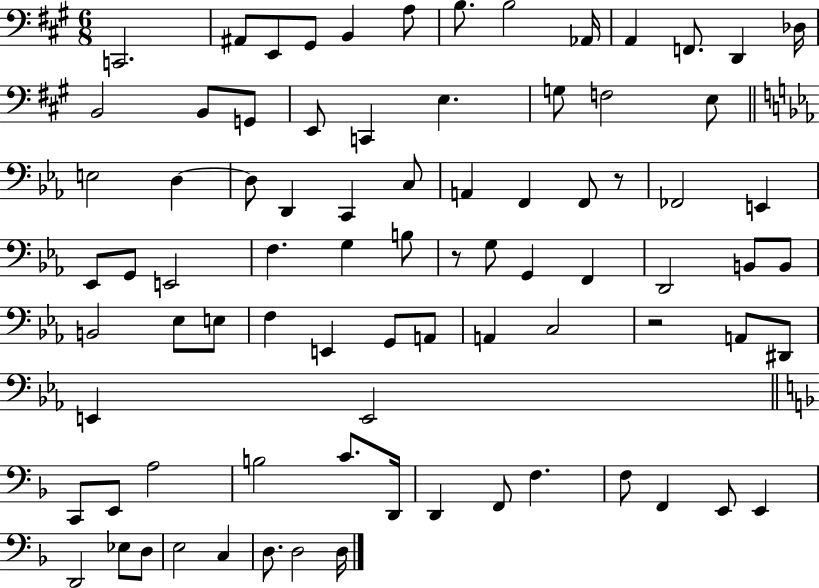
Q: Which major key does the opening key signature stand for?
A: A major